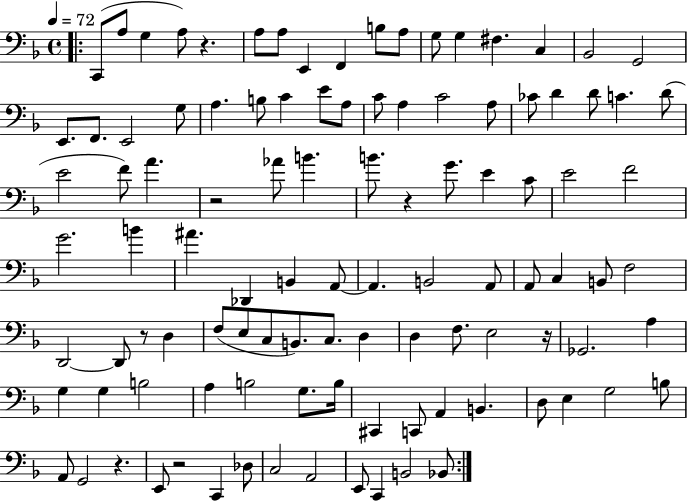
X:1
T:
M:C
L:1/8
Q:1/4=72
K:F clef=bass
|: (C,, A, G,2 A,) z3 | A, A, E,,2 F,,2 =B, A, | G, G,2 ^F,3 C,2 | B,,4 G,,4 |
E,,3/2 F,,3/2 E,,4 G, | A,3 =B, C2 E A, | C A,2 C4 A, | _C D2 D =C3 (D |
E4 F) A3 | z4 _A =B3 | =B3/2 z2 G3/2 E2 C | E4 F4 |
G6 =B2 | ^A3 _D,,2 =B,,2 =A,,- | A,,3 =B,,4 A,, | A,, C,2 =B,, F,4 |
D,,4- D,, z D,2 | (F, E, C, =B,,3/2) C,3/2 D,2 | D,2 F,3/2 E,4 z/2 | _G,,6 A,2 |
G,2 G,2 =B,4 | A,2 =B,4 G,3/2 =B,/2 | ^C,,2 =C,, A,,2 =B,,3 | D, E,2 G,4 =B, |
A,, G,,4 z3 | E,, z4 C,,2 _D, | C,4 A,,4 | E,, C,,2 =B,,4 _B,, :|